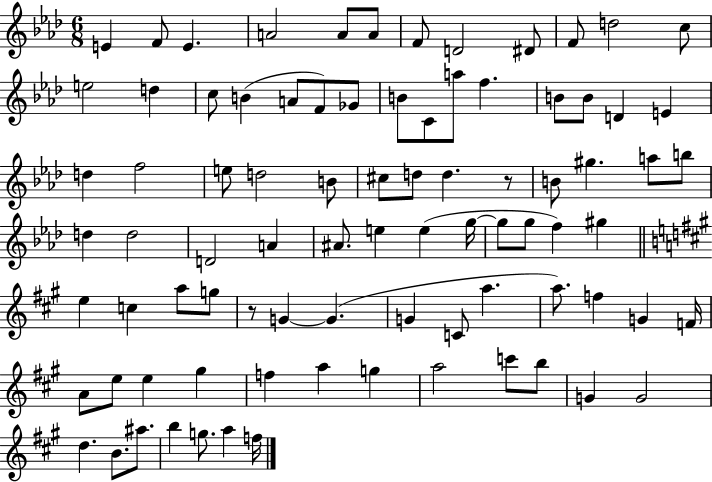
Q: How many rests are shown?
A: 2